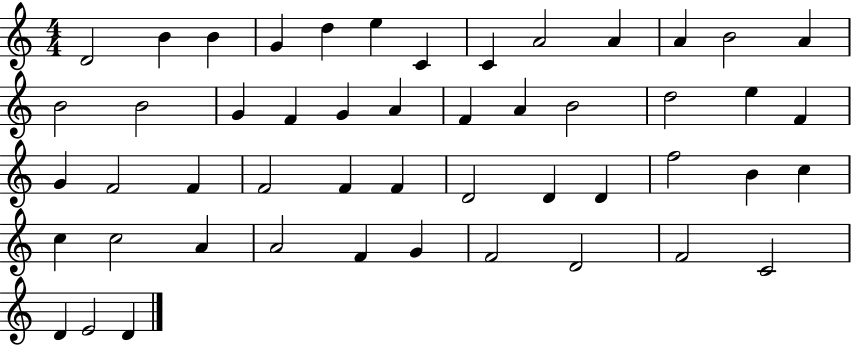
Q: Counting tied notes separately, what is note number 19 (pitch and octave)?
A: A4